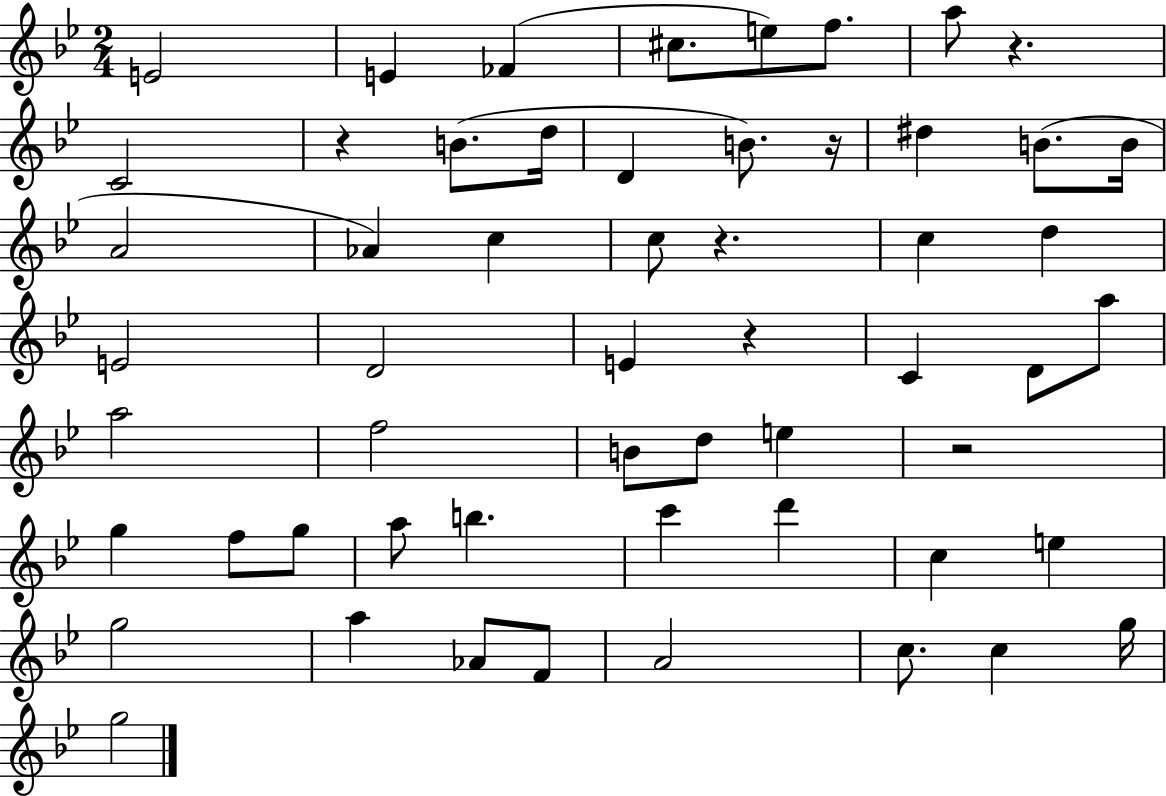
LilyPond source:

{
  \clef treble
  \numericTimeSignature
  \time 2/4
  \key bes \major
  e'2 | e'4 fes'4( | cis''8. e''8) f''8. | a''8 r4. | \break c'2 | r4 b'8.( d''16 | d'4 b'8.) r16 | dis''4 b'8.( b'16 | \break a'2 | aes'4) c''4 | c''8 r4. | c''4 d''4 | \break e'2 | d'2 | e'4 r4 | c'4 d'8 a''8 | \break a''2 | f''2 | b'8 d''8 e''4 | r2 | \break g''4 f''8 g''8 | a''8 b''4. | c'''4 d'''4 | c''4 e''4 | \break g''2 | a''4 aes'8 f'8 | a'2 | c''8. c''4 g''16 | \break g''2 | \bar "|."
}